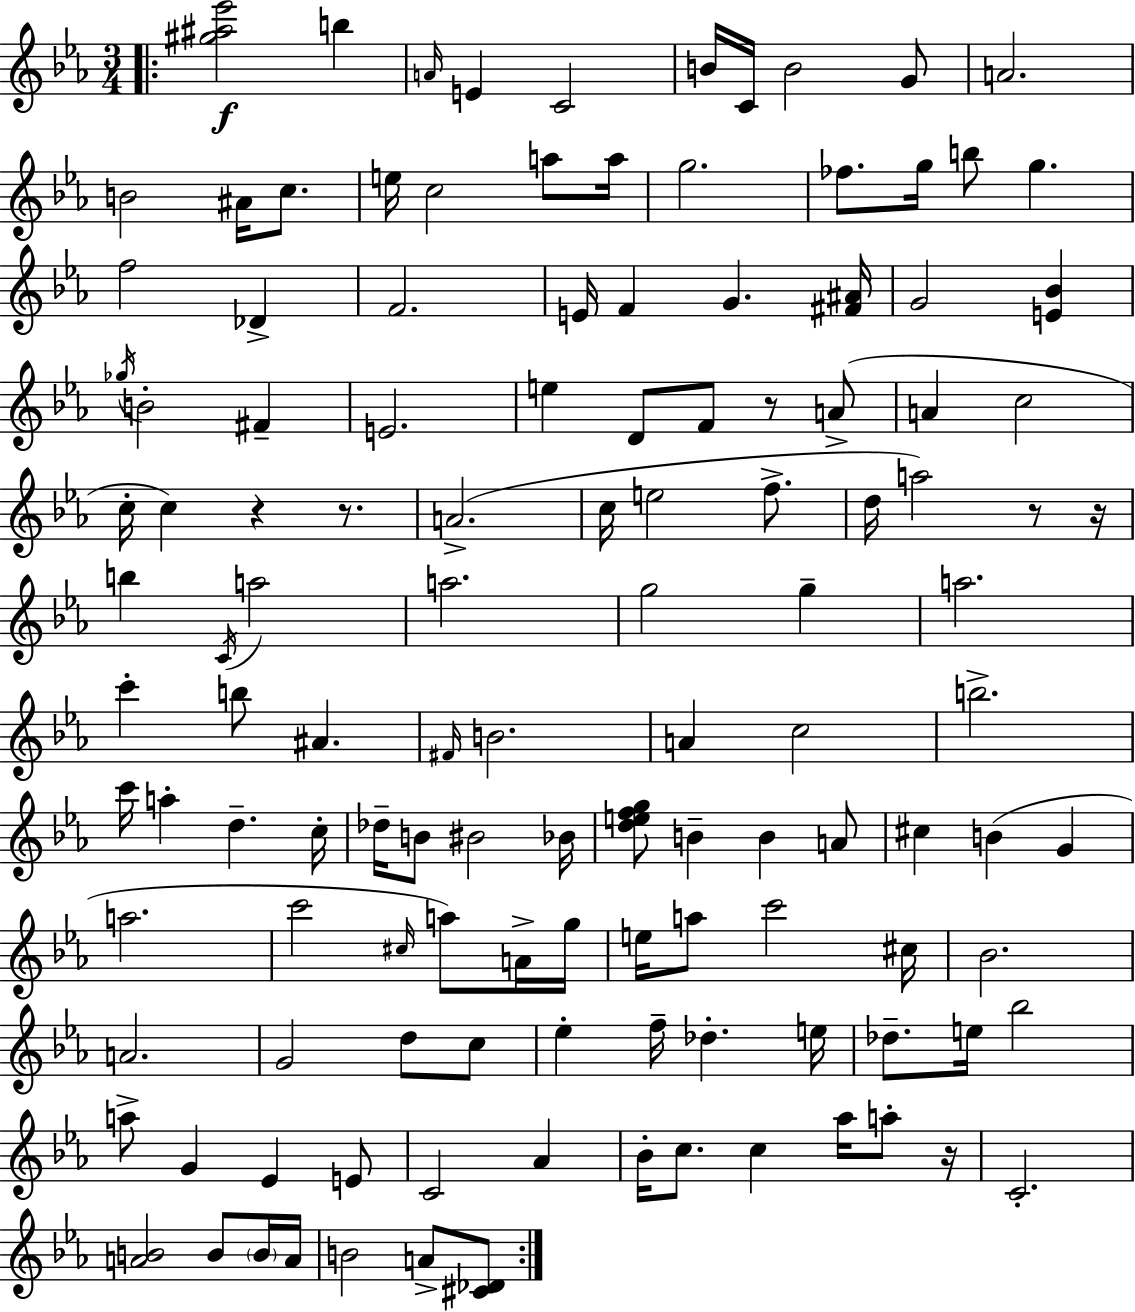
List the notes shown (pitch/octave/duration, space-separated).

[G#5,A#5,Eb6]/h B5/q {A4/s} E4/q C4/h B4/s C4/s B4/h G4/e A4/h. B4/h A#4/s C5/e. E5/s C5/h A5/e A5/s G5/h. Fb5/e. G5/s B5/e G5/q. F5/h Db4/q F4/h. E4/s F4/q G4/q. [F#4,A#4]/s G4/h [E4,Bb4]/q {Gb5/s} B4/h F#4/q E4/h. E5/q D4/e F4/e R/e A4/e A4/q C5/h C5/s C5/q R/q R/e. A4/h. C5/s E5/h F5/e. D5/s A5/h R/e R/s B5/q {C4/s} A5/h A5/h. G5/h G5/q A5/h. C6/q B5/e A#4/q. {F#4/s} B4/h. A4/q C5/h B5/h. C6/s A5/q D5/q. C5/s Db5/s B4/e B#4/h Bb4/s [D5,E5,F5,G5]/e B4/q B4/q A4/e C#5/q B4/q G4/q A5/h. C6/h {C#5/s} A5/e A4/s G5/s E5/s A5/e C6/h C#5/s Bb4/h. A4/h. G4/h D5/e C5/e Eb5/q F5/s Db5/q. E5/s Db5/e. E5/s Bb5/h A5/e G4/q Eb4/q E4/e C4/h Ab4/q Bb4/s C5/e. C5/q Ab5/s A5/e R/s C4/h. [A4,B4]/h B4/e B4/s A4/s B4/h A4/e [C#4,Db4]/e